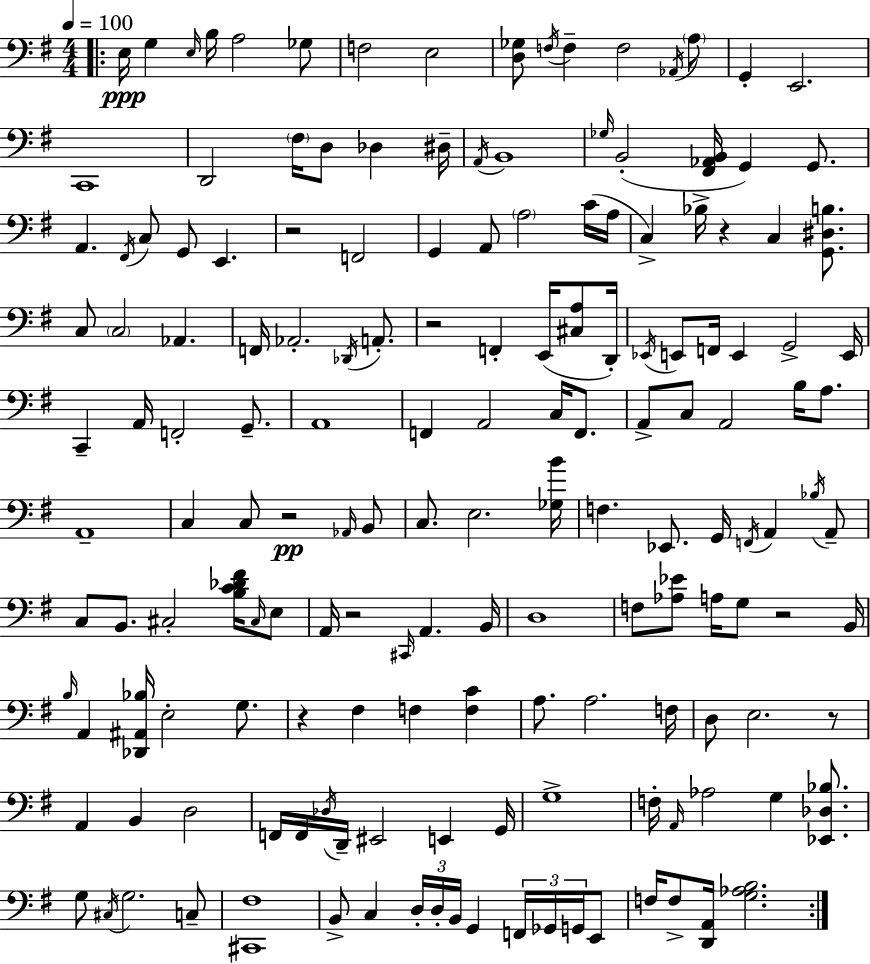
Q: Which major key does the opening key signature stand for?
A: G major